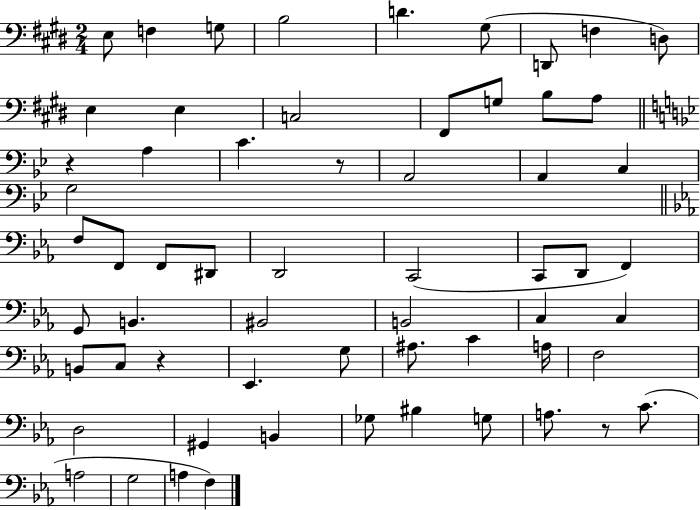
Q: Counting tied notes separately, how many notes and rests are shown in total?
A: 61